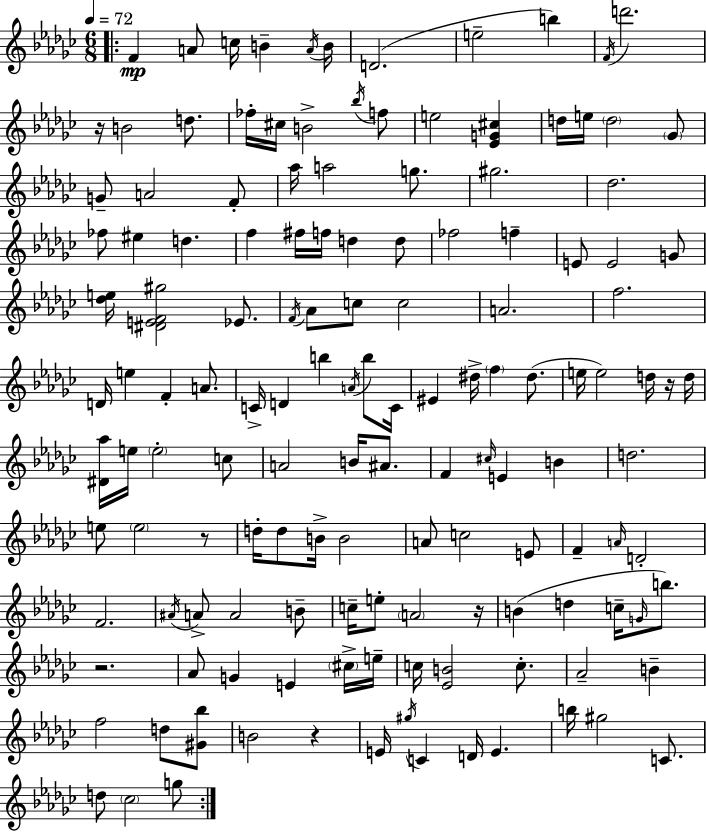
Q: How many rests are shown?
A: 6